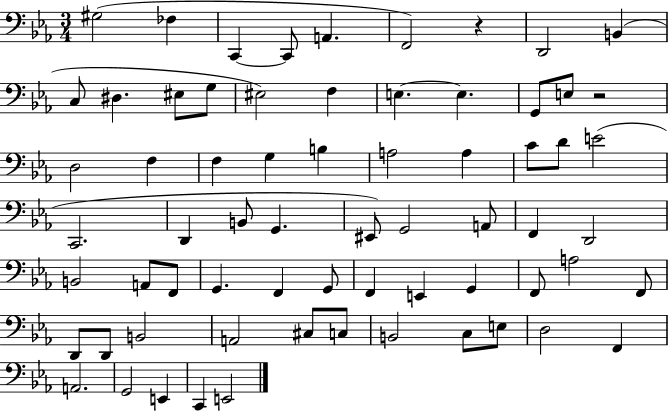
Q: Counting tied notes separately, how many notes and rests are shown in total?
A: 67